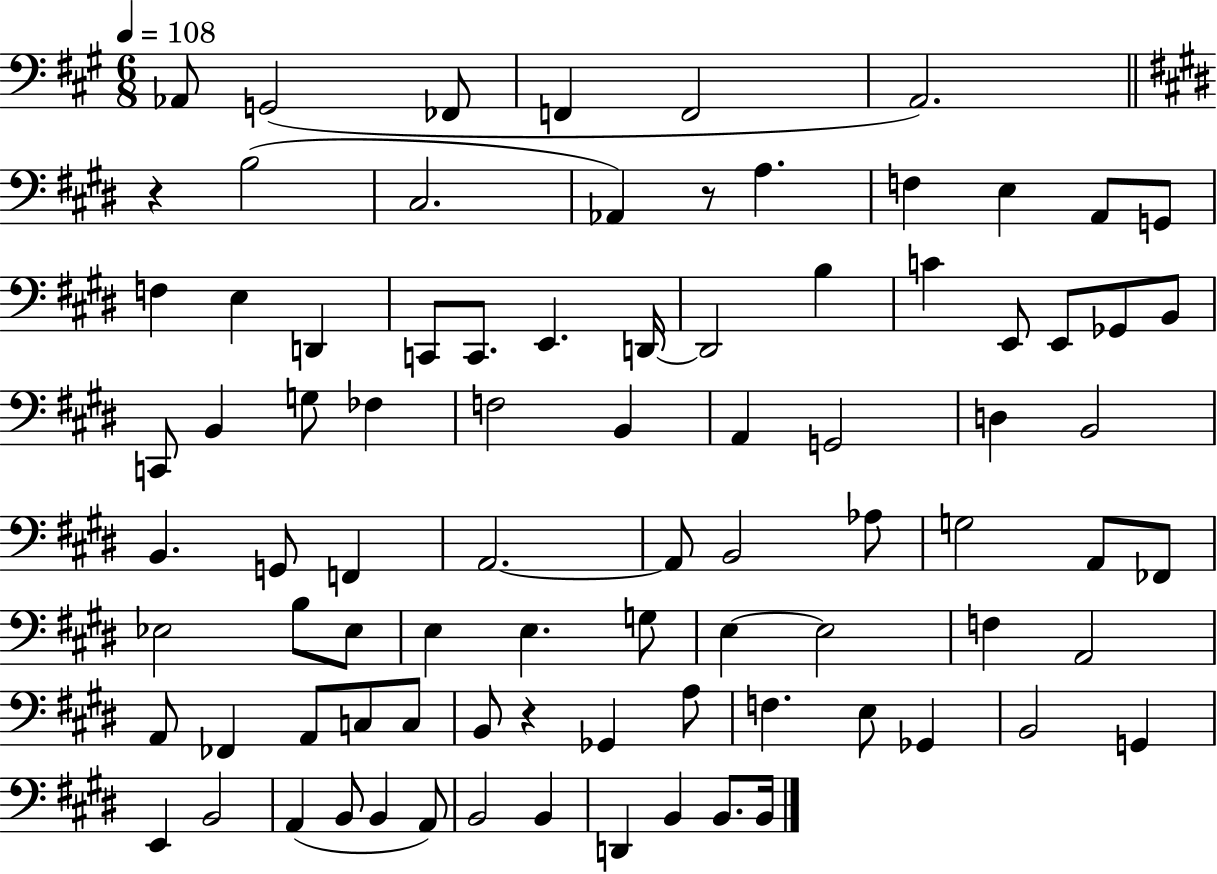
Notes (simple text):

Ab2/e G2/h Fb2/e F2/q F2/h A2/h. R/q B3/h C#3/h. Ab2/q R/e A3/q. F3/q E3/q A2/e G2/e F3/q E3/q D2/q C2/e C2/e. E2/q. D2/s D2/h B3/q C4/q E2/e E2/e Gb2/e B2/e C2/e B2/q G3/e Fb3/q F3/h B2/q A2/q G2/h D3/q B2/h B2/q. G2/e F2/q A2/h. A2/e B2/h Ab3/e G3/h A2/e Fb2/e Eb3/h B3/e Eb3/e E3/q E3/q. G3/e E3/q E3/h F3/q A2/h A2/e Fb2/q A2/e C3/e C3/e B2/e R/q Gb2/q A3/e F3/q. E3/e Gb2/q B2/h G2/q E2/q B2/h A2/q B2/e B2/q A2/e B2/h B2/q D2/q B2/q B2/e. B2/s